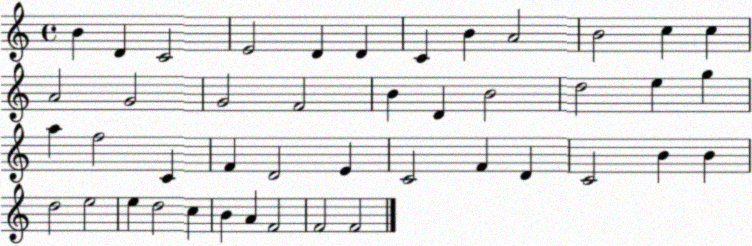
X:1
T:
M:C
L:1/8
K:C
B2 D2 C4 | E4 D2 D2 | C2 B2 A4 | B4 c2 c2 |
A4 G4 | G4 F4 | B2 D2 B4 | d4 e2 g2 |
a2 f4 C2 | F2 D4 E2 | C4 F2 D2 | C4 B2 B2 |
d4 e4 | e2 d4 c2 | B2 A2 F4 | F4 F4 |]